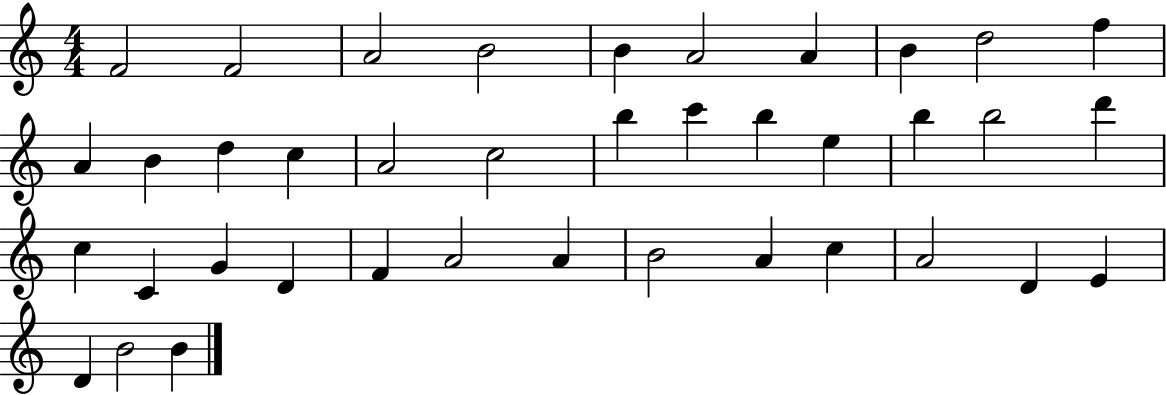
F4/h F4/h A4/h B4/h B4/q A4/h A4/q B4/q D5/h F5/q A4/q B4/q D5/q C5/q A4/h C5/h B5/q C6/q B5/q E5/q B5/q B5/h D6/q C5/q C4/q G4/q D4/q F4/q A4/h A4/q B4/h A4/q C5/q A4/h D4/q E4/q D4/q B4/h B4/q